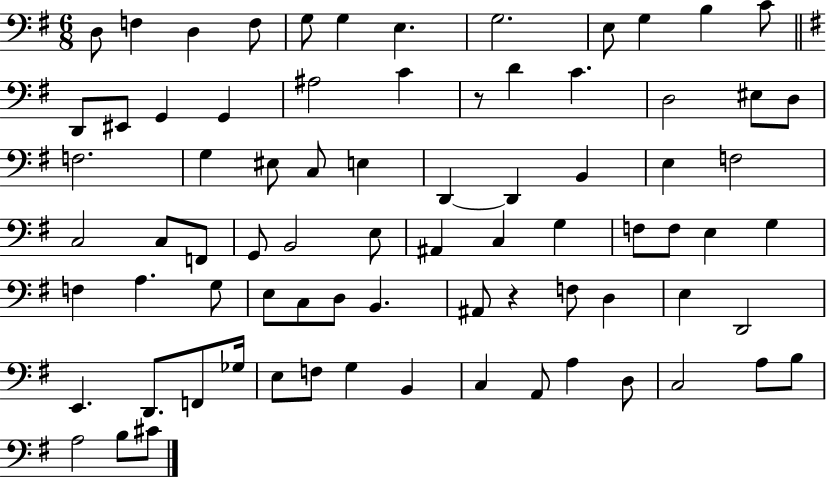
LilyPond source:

{
  \clef bass
  \numericTimeSignature
  \time 6/8
  \key g \major
  d8 f4 d4 f8 | g8 g4 e4. | g2. | e8 g4 b4 c'8 | \break \bar "||" \break \key g \major d,8 eis,8 g,4 g,4 | ais2 c'4 | r8 d'4 c'4. | d2 eis8 d8 | \break f2. | g4 eis8 c8 e4 | d,4~ d,4 b,4 | e4 f2 | \break c2 c8 f,8 | g,8 b,2 e8 | ais,4 c4 g4 | f8 f8 e4 g4 | \break f4 a4. g8 | e8 c8 d8 b,4. | ais,8 r4 f8 d4 | e4 d,2 | \break e,4. d,8. f,8 ges16 | e8 f8 g4 b,4 | c4 a,8 a4 d8 | c2 a8 b8 | \break a2 b8 cis'8 | \bar "|."
}